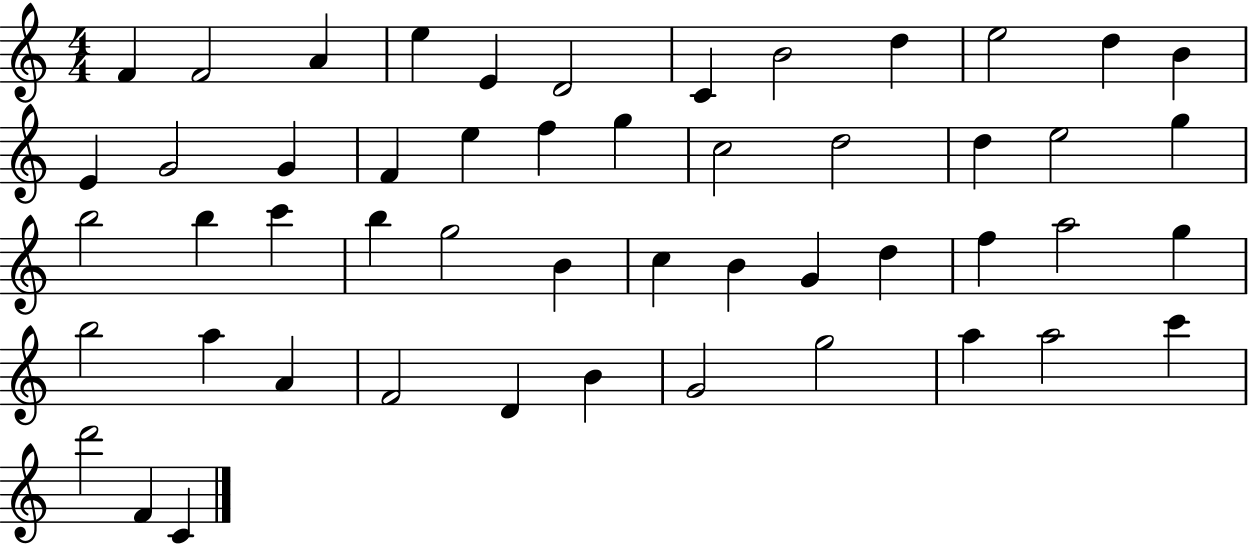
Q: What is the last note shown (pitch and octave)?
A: C4